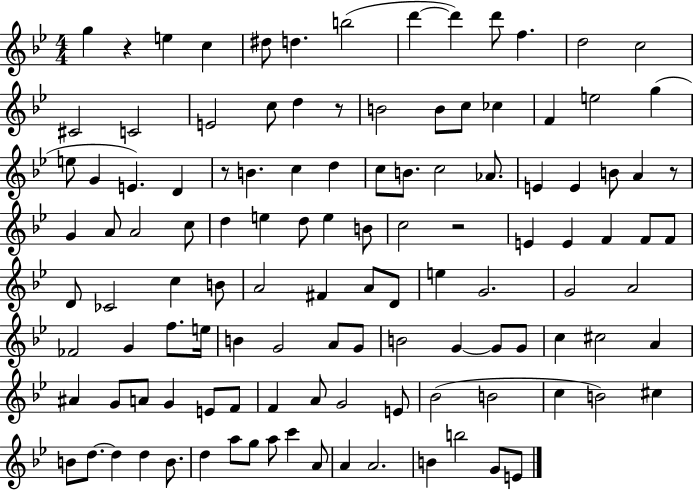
{
  \clef treble
  \numericTimeSignature
  \time 4/4
  \key bes \major
  g''4 r4 e''4 c''4 | dis''8 d''4. b''2( | d'''4~ d'''4) d'''8 f''4. | d''2 c''2 | \break cis'2 c'2 | e'2 c''8 d''4 r8 | b'2 b'8 c''8 ces''4 | f'4 e''2 g''4( | \break e''8 g'4 e'4.) d'4 | r8 b'4. c''4 d''4 | c''8 b'8. c''2 aes'8. | e'4 e'4 b'8 a'4 r8 | \break g'4 a'8 a'2 c''8 | d''4 e''4 d''8 e''4 b'8 | c''2 r2 | e'4 e'4 f'4 f'8 f'8 | \break d'8 ces'2 c''4 b'8 | a'2 fis'4 a'8 d'8 | e''4 g'2. | g'2 a'2 | \break fes'2 g'4 f''8. e''16 | b'4 g'2 a'8 g'8 | b'2 g'4~ g'8 g'8 | c''4 cis''2 a'4 | \break ais'4 g'8 a'8 g'4 e'8 f'8 | f'4 a'8 g'2 e'8 | bes'2( b'2 | c''4 b'2) cis''4 | \break b'8 d''8.~ d''4 d''4 b'8. | d''4 a''8 g''8 a''8 c'''4 a'8 | a'4 a'2. | b'4 b''2 g'8 e'8 | \break \bar "|."
}